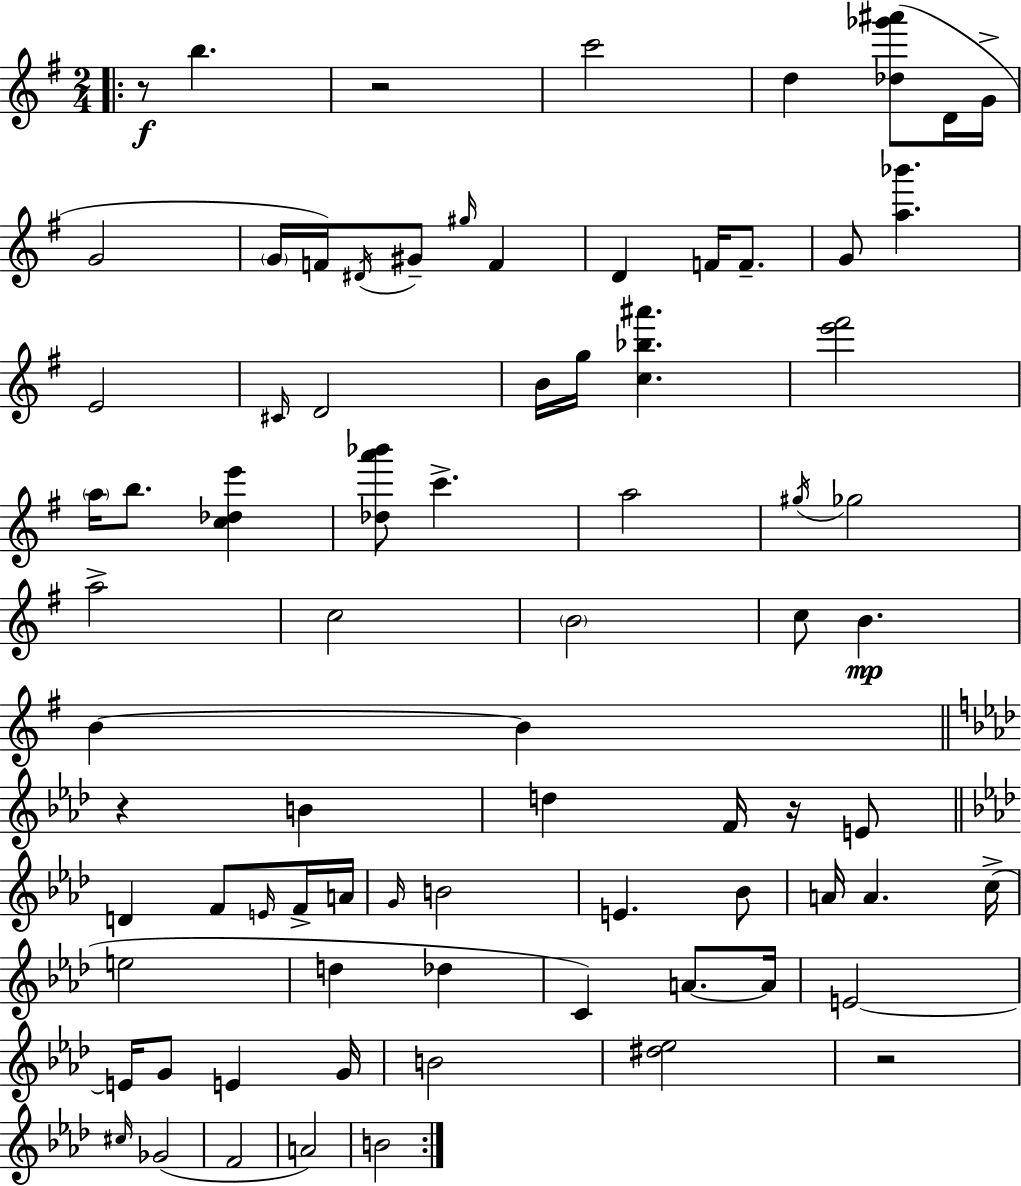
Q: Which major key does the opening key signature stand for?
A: G major